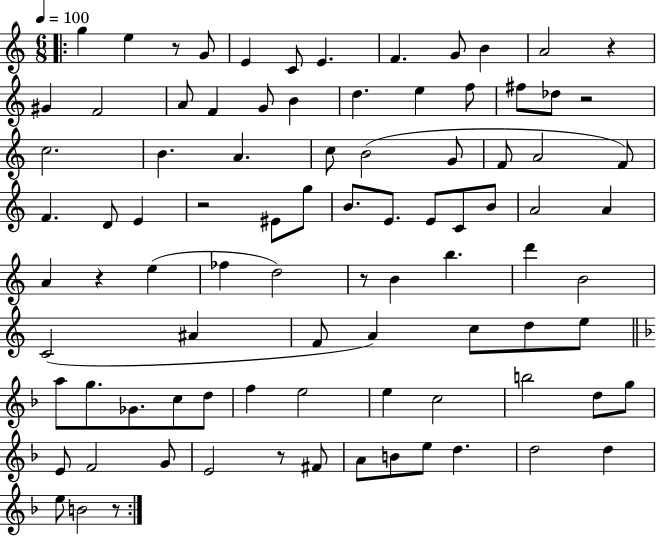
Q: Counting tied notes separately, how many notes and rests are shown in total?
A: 90